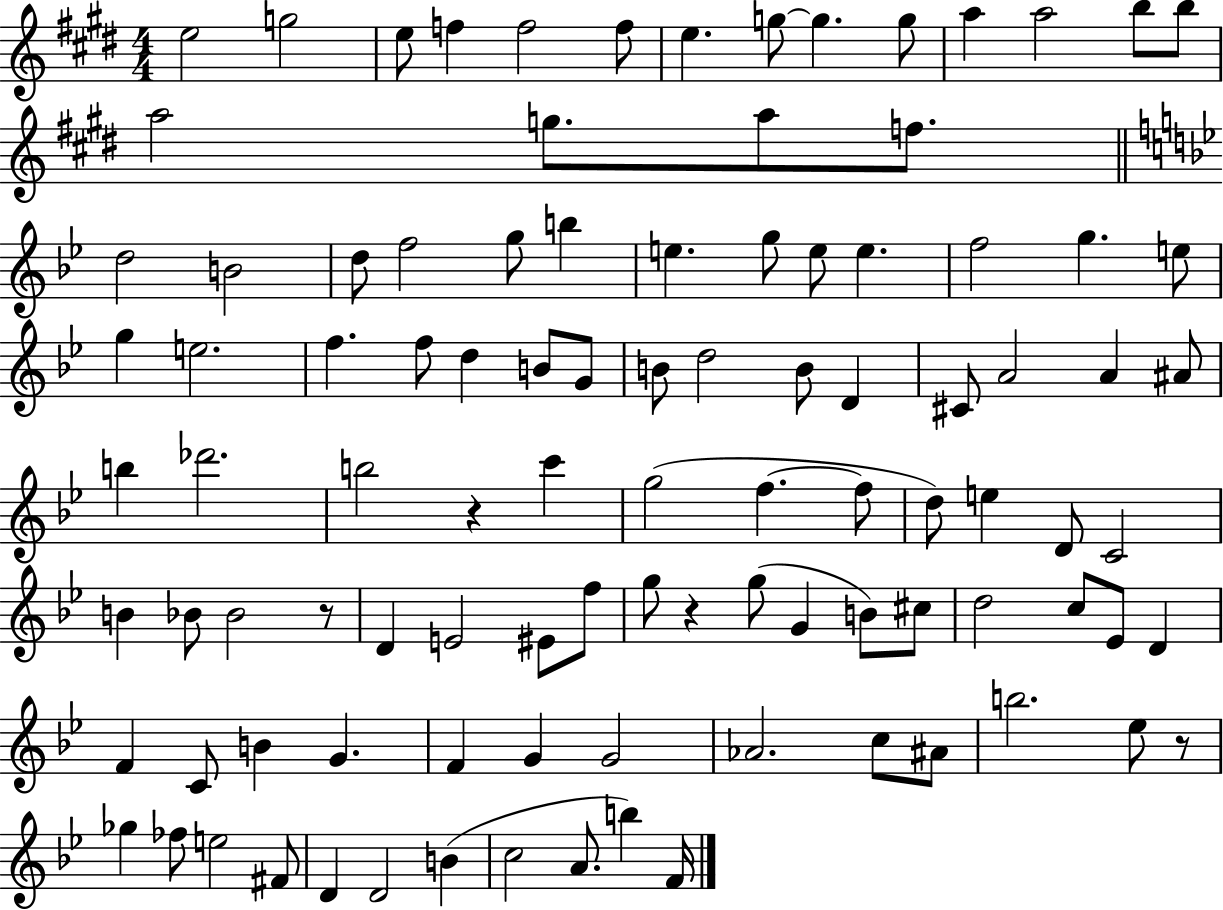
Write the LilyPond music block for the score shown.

{
  \clef treble
  \numericTimeSignature
  \time 4/4
  \key e \major
  e''2 g''2 | e''8 f''4 f''2 f''8 | e''4. g''8~ g''4. g''8 | a''4 a''2 b''8 b''8 | \break a''2 g''8. a''8 f''8. | \bar "||" \break \key g \minor d''2 b'2 | d''8 f''2 g''8 b''4 | e''4. g''8 e''8 e''4. | f''2 g''4. e''8 | \break g''4 e''2. | f''4. f''8 d''4 b'8 g'8 | b'8 d''2 b'8 d'4 | cis'8 a'2 a'4 ais'8 | \break b''4 des'''2. | b''2 r4 c'''4 | g''2( f''4.~ f''8 | d''8) e''4 d'8 c'2 | \break b'4 bes'8 bes'2 r8 | d'4 e'2 eis'8 f''8 | g''8 r4 g''8( g'4 b'8) cis''8 | d''2 c''8 ees'8 d'4 | \break f'4 c'8 b'4 g'4. | f'4 g'4 g'2 | aes'2. c''8 ais'8 | b''2. ees''8 r8 | \break ges''4 fes''8 e''2 fis'8 | d'4 d'2 b'4( | c''2 a'8. b''4) f'16 | \bar "|."
}